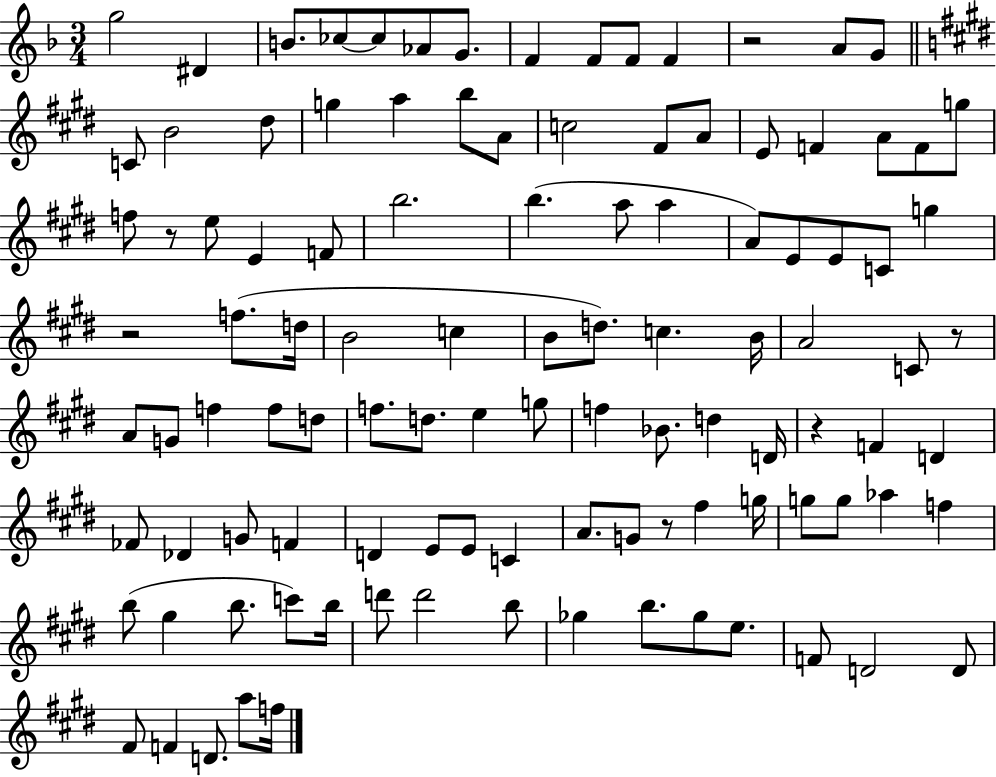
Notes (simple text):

G5/h D#4/q B4/e. Cb5/e Cb5/e Ab4/e G4/e. F4/q F4/e F4/e F4/q R/h A4/e G4/e C4/e B4/h D#5/e G5/q A5/q B5/e A4/e C5/h F#4/e A4/e E4/e F4/q A4/e F4/e G5/e F5/e R/e E5/e E4/q F4/e B5/h. B5/q. A5/e A5/q A4/e E4/e E4/e C4/e G5/q R/h F5/e. D5/s B4/h C5/q B4/e D5/e. C5/q. B4/s A4/h C4/e R/e A4/e G4/e F5/q F5/e D5/e F5/e. D5/e. E5/q G5/e F5/q Bb4/e. D5/q D4/s R/q F4/q D4/q Fb4/e Db4/q G4/e F4/q D4/q E4/e E4/e C4/q A4/e. G4/e R/e F#5/q G5/s G5/e G5/e Ab5/q F5/q B5/e G#5/q B5/e. C6/e B5/s D6/e D6/h B5/e Gb5/q B5/e. Gb5/e E5/e. F4/e D4/h D4/e F#4/e F4/q D4/e. A5/e F5/s